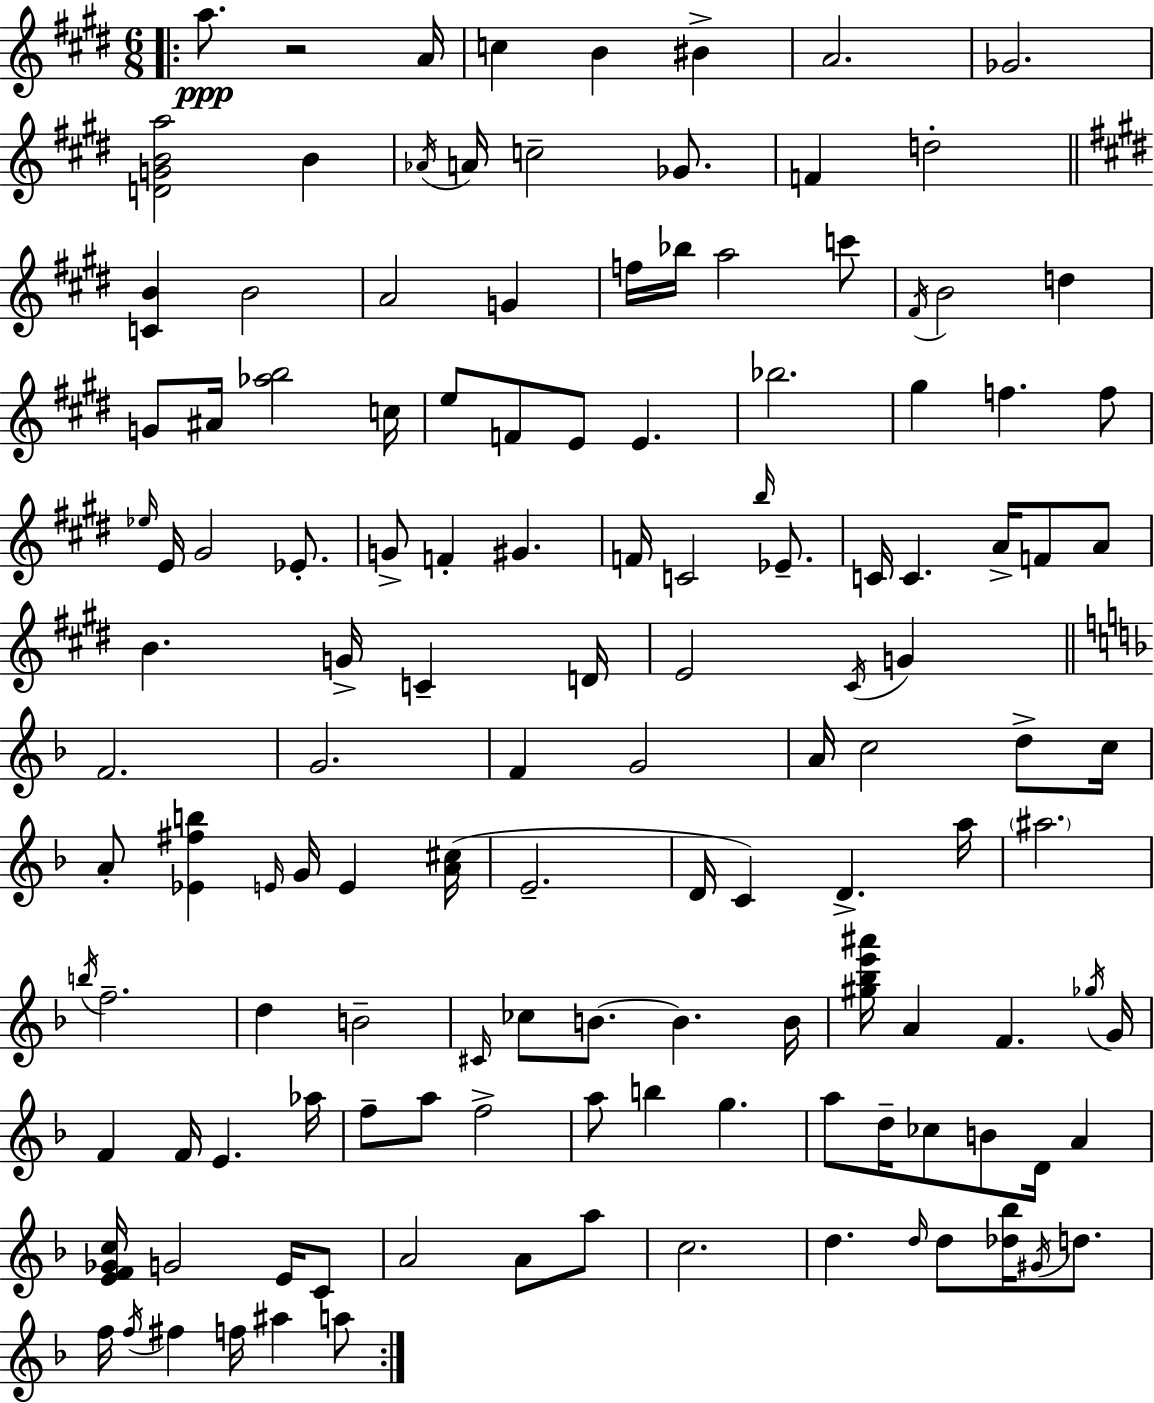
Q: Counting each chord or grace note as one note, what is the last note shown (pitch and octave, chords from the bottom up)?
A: A5